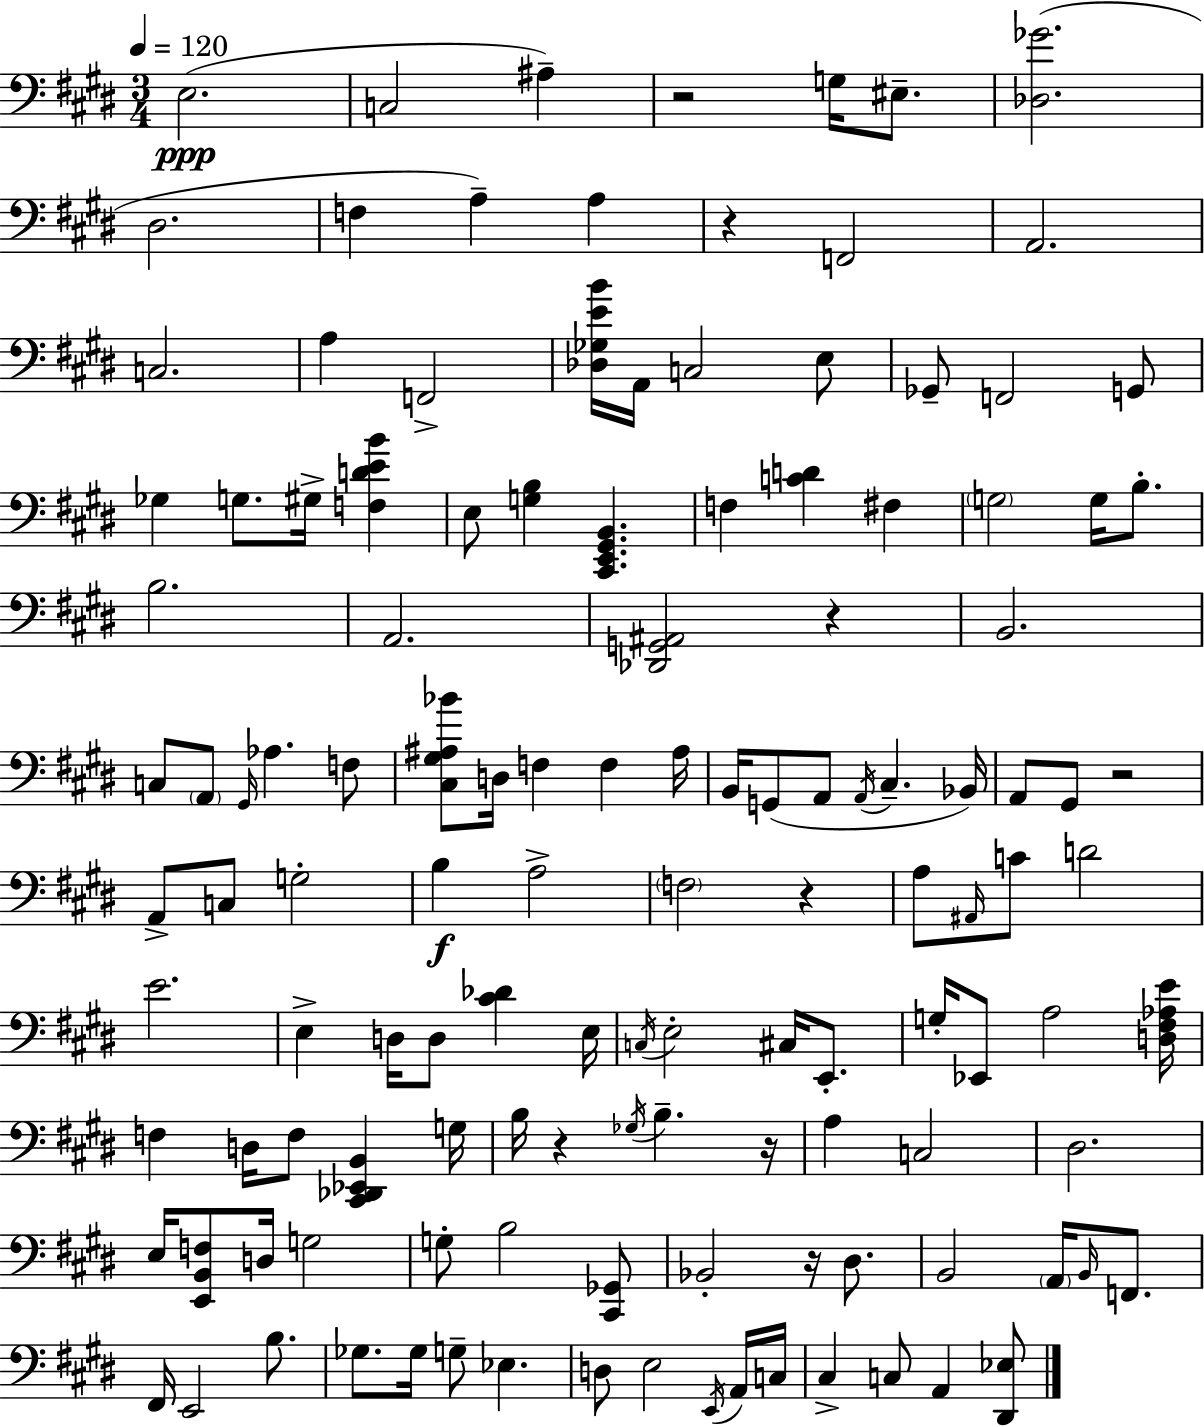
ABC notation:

X:1
T:
M:3/4
L:1/8
Q:1/4=120
K:E clef=bass
(!ppp!E,6 | =C,4 !tenuto!^A,2) | z4 =G,/2 !tenuto!^E,3/2 | ([_D,_G]6 |
D,6 | =F,2 !tenuto!A,2) A,2 | z2 =F,,4 | A,,6 |
=C,6 | A,2 !accent!=F,,4 | [_D,_G,EB]/2 A,,/2 =C,4 E, | !tenuto!_G,, =F,,4 =G,, |
_G,2 =G,3/2 !accent!^G,/2 [=F,=DEB]2 | E, [=G,B,]2 [C,,E,,^G,,B,,]3 | =F,2 [=C=D]2 ^F,2 | =G,4 =G,/2 .B,3/2 |
B,6 | A,,6 | [_D,,=G,,^A,,]4 z2 | B,,6 |
=C, A,, {G,,/2} _A,3 =F, | [C,G,^A,_B] =D,/2 =F,2 =F,2 ^A,/2 | B,,/2 (=G,, A,, {/A,,/2} !tenuto!C,3 _B,,/2) | A,, G,, z4 |
!accent!A,, =C, .=G,4 | !f!B,2 !accent!A,4 | =F,4 z2 | A, {^A,,/2} =C =D4 |
E6 | !accent!E,2 =D,/2 =D, [C_D]2 E,/2 | {/=C,/2} .E,4 ^C,/2 .E,,3/2 | .=G,/2 _E,, A,4 [=D,F,_A,=E]/2 |
=F,2 =D,/2 =F, [C,,_D,,_E,,B,,]2 =G,/2 | B,/2 z2 {/_G,/2} !tenuto!B,3 z/2 | A,2 =C,4 | D,6 |
E,/2 [E,,B,,=F,] =D,/2 =G,4 | .=G, B,4 [C,,_G,,] | ._B,,4 z/2 D,3/2 | B,,4 A,,/2 {B,,/2} =F,,3/2 |
F,,/2 E,,4 B,3/2 | _G,3/2 _G,/2 !tenuto!=G, _E,3 | =D, E,4 {/E,,/2} A,,/2 =C,/2 | !accent!C,2 =C, A,,2 [D,,_E,] |]